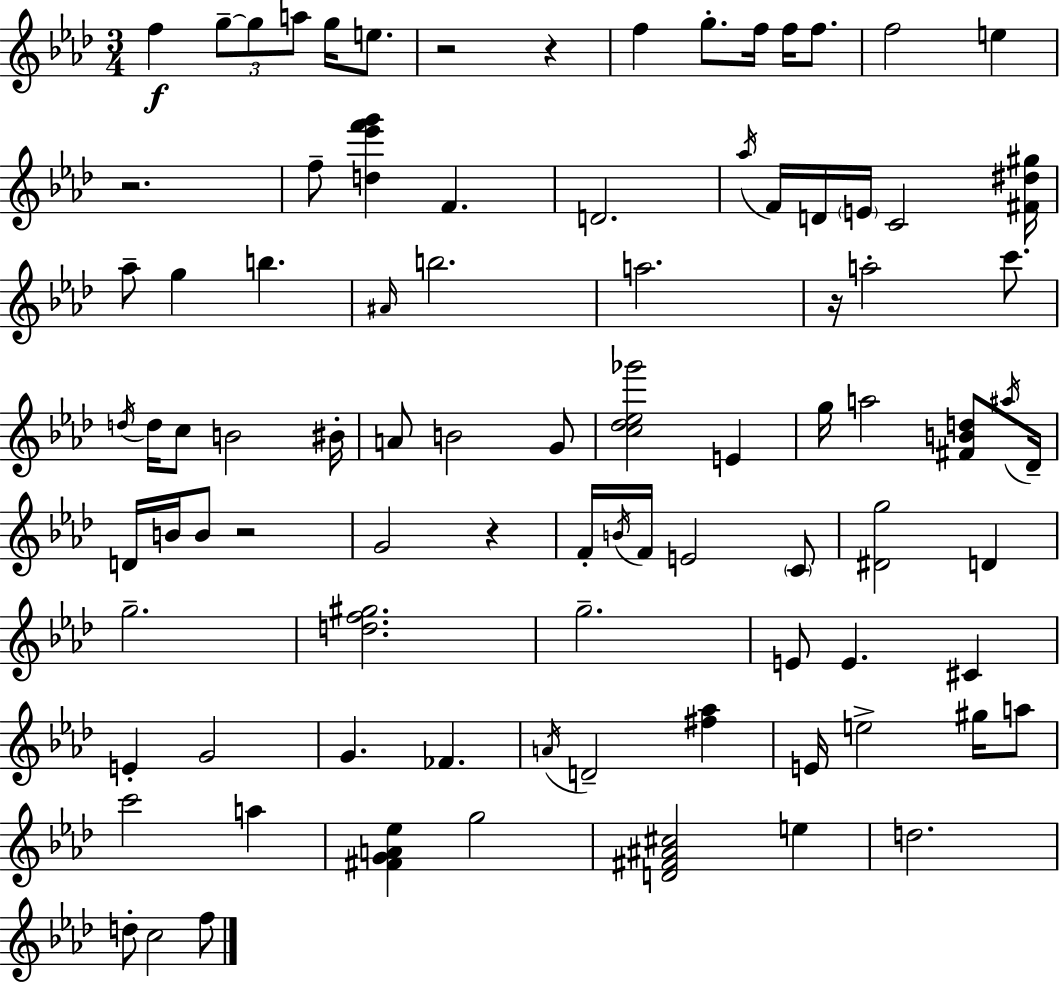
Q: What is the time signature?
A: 3/4